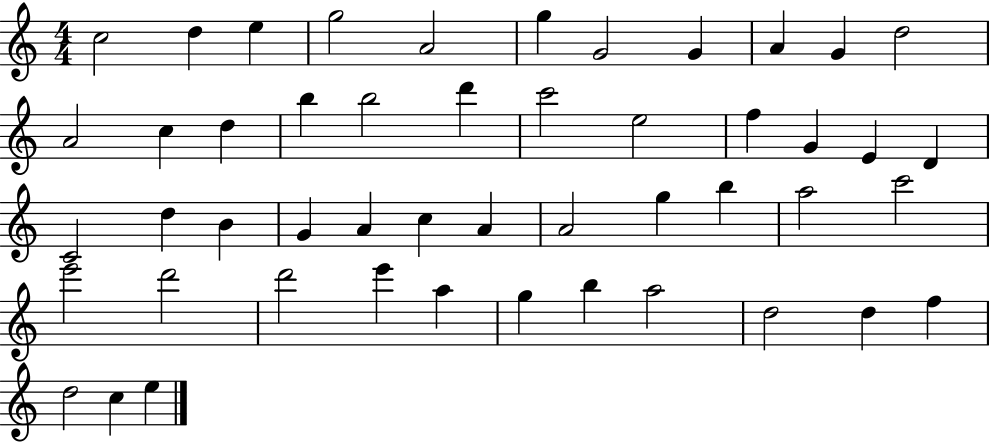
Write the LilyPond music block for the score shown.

{
  \clef treble
  \numericTimeSignature
  \time 4/4
  \key c \major
  c''2 d''4 e''4 | g''2 a'2 | g''4 g'2 g'4 | a'4 g'4 d''2 | \break a'2 c''4 d''4 | b''4 b''2 d'''4 | c'''2 e''2 | f''4 g'4 e'4 d'4 | \break c'2 d''4 b'4 | g'4 a'4 c''4 a'4 | a'2 g''4 b''4 | a''2 c'''2 | \break e'''2 d'''2 | d'''2 e'''4 a''4 | g''4 b''4 a''2 | d''2 d''4 f''4 | \break d''2 c''4 e''4 | \bar "|."
}